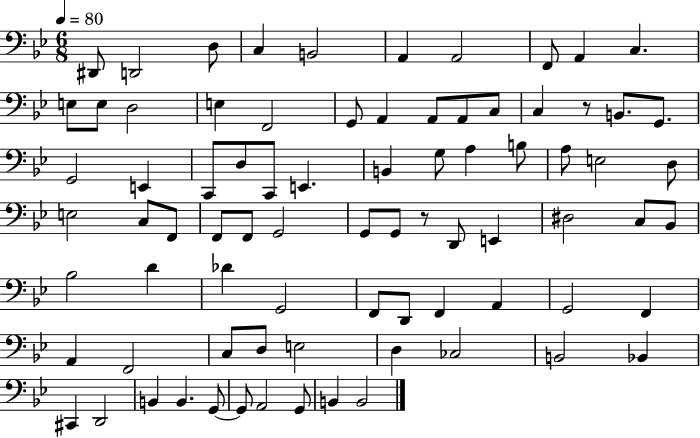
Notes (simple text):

D#2/e D2/h D3/e C3/q B2/h A2/q A2/h F2/e A2/q C3/q. E3/e E3/e D3/h E3/q F2/h G2/e A2/q A2/e A2/e C3/e C3/q R/e B2/e. G2/e. G2/h E2/q C2/e D3/e C2/e E2/q. B2/q G3/e A3/q B3/e A3/e E3/h D3/e E3/h C3/e F2/e F2/e F2/e G2/h G2/e G2/e R/e D2/e E2/q D#3/h C3/e Bb2/e Bb3/h D4/q Db4/q G2/h F2/e D2/e F2/q A2/q G2/h F2/q A2/q F2/h C3/e D3/e E3/h D3/q Cb3/h B2/h Bb2/q C#2/q D2/h B2/q B2/q. G2/e G2/e A2/h G2/e B2/q B2/h